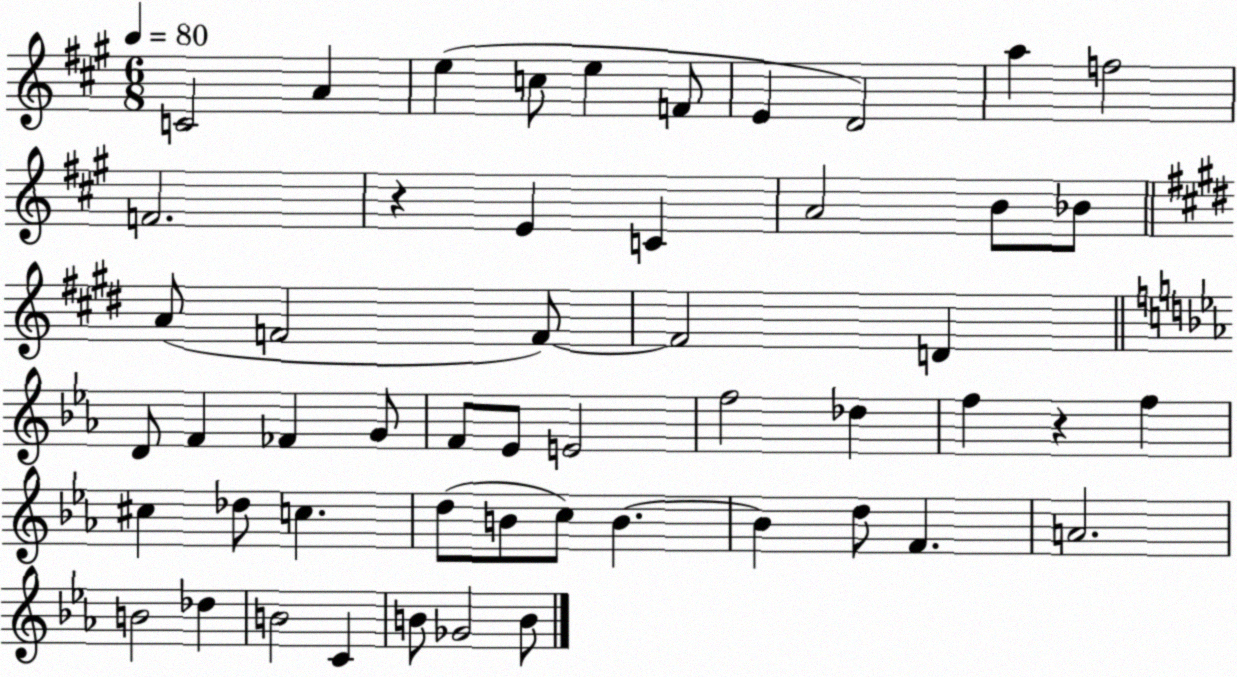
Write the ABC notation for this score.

X:1
T:
M:6/8
L:1/8
Q:1/4=80
K:A
=C4 A2 | (e2 =c e2 =F | E2 D4) | a2 =f4 |
=F6 | z2 E2 =C2 | A4 B _B ||
K:E
(A =F4 =F-) | =F4 =D2 ||
K:Eb
D F2 _F2 G | F E =E4 | f4 _d2 | f2 z2 f2 |
^c2 _d =c3 | (d =B c) =B3- | =B2 d F3 | =A6 |
=B4 _d2 | =B4 C2 | =B _G4 =B |]